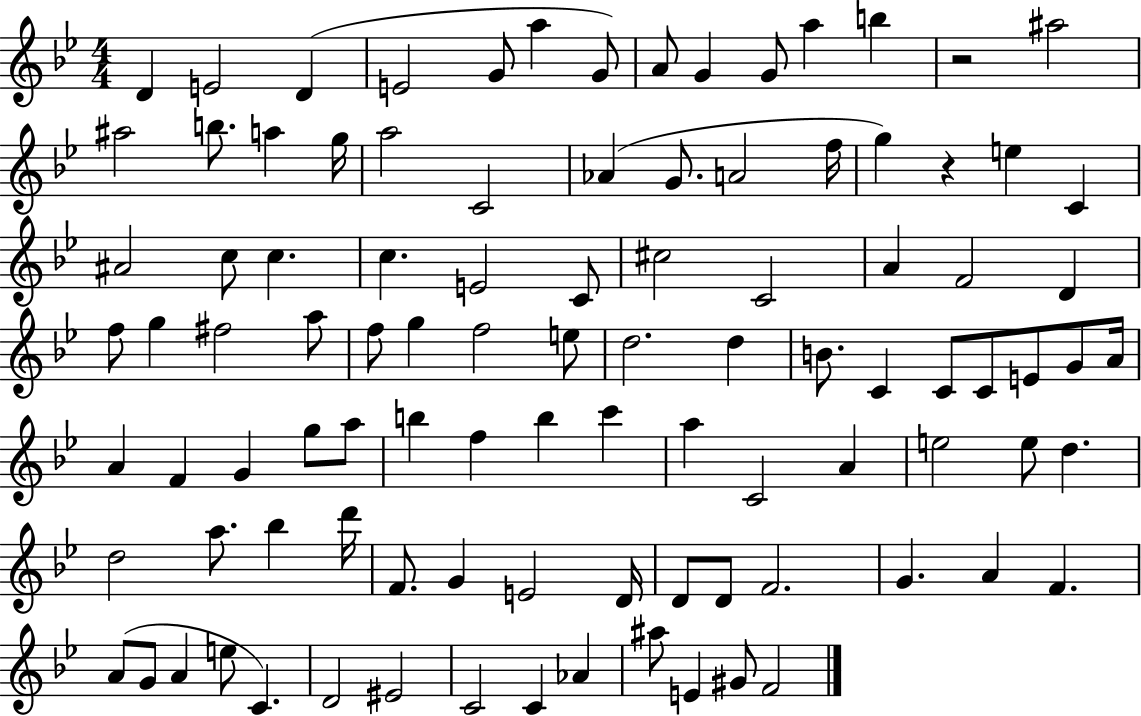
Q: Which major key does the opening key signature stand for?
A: Bb major